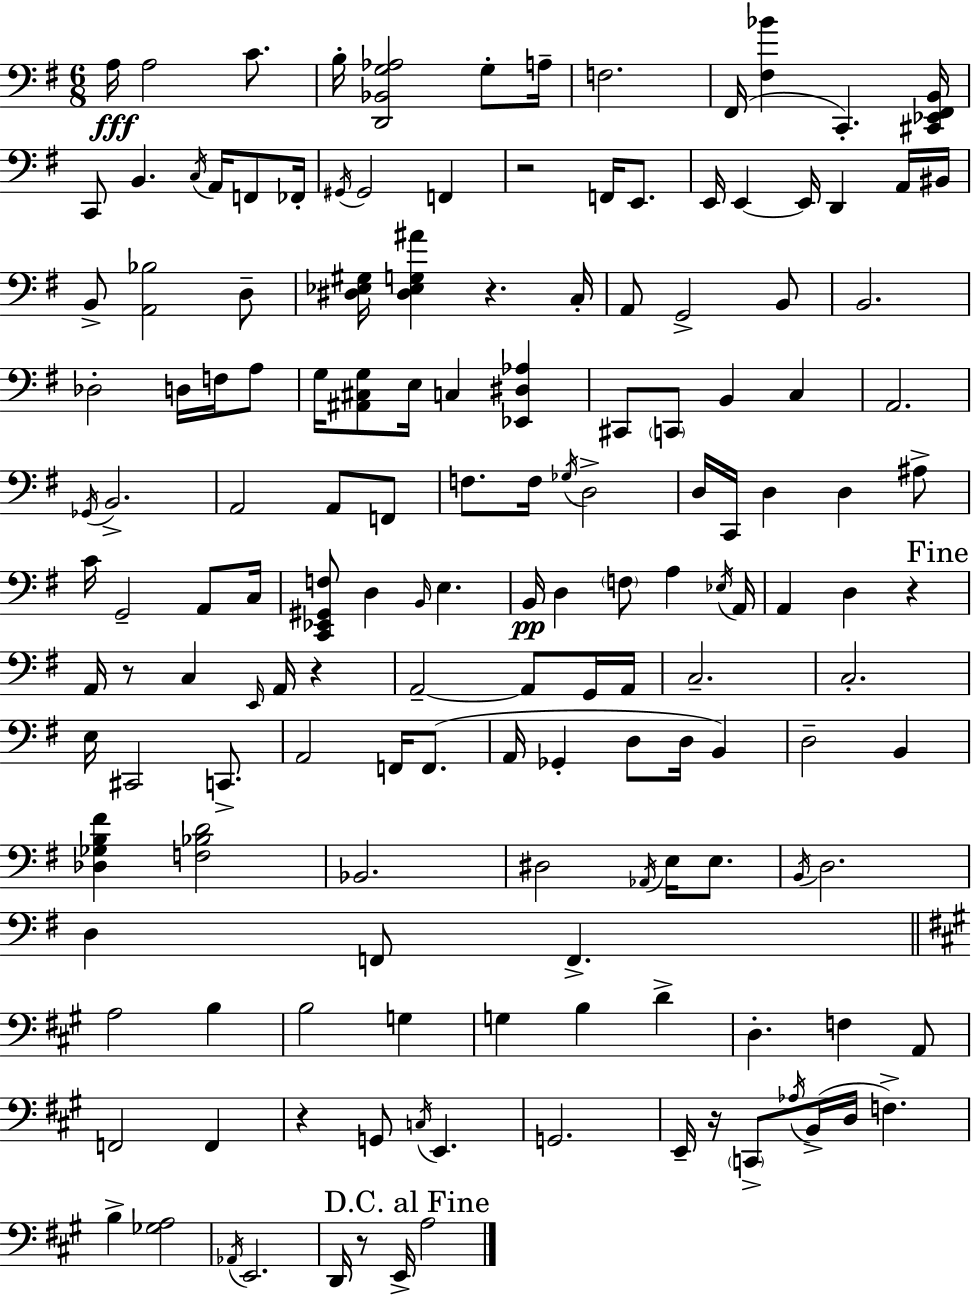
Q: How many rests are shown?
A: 8